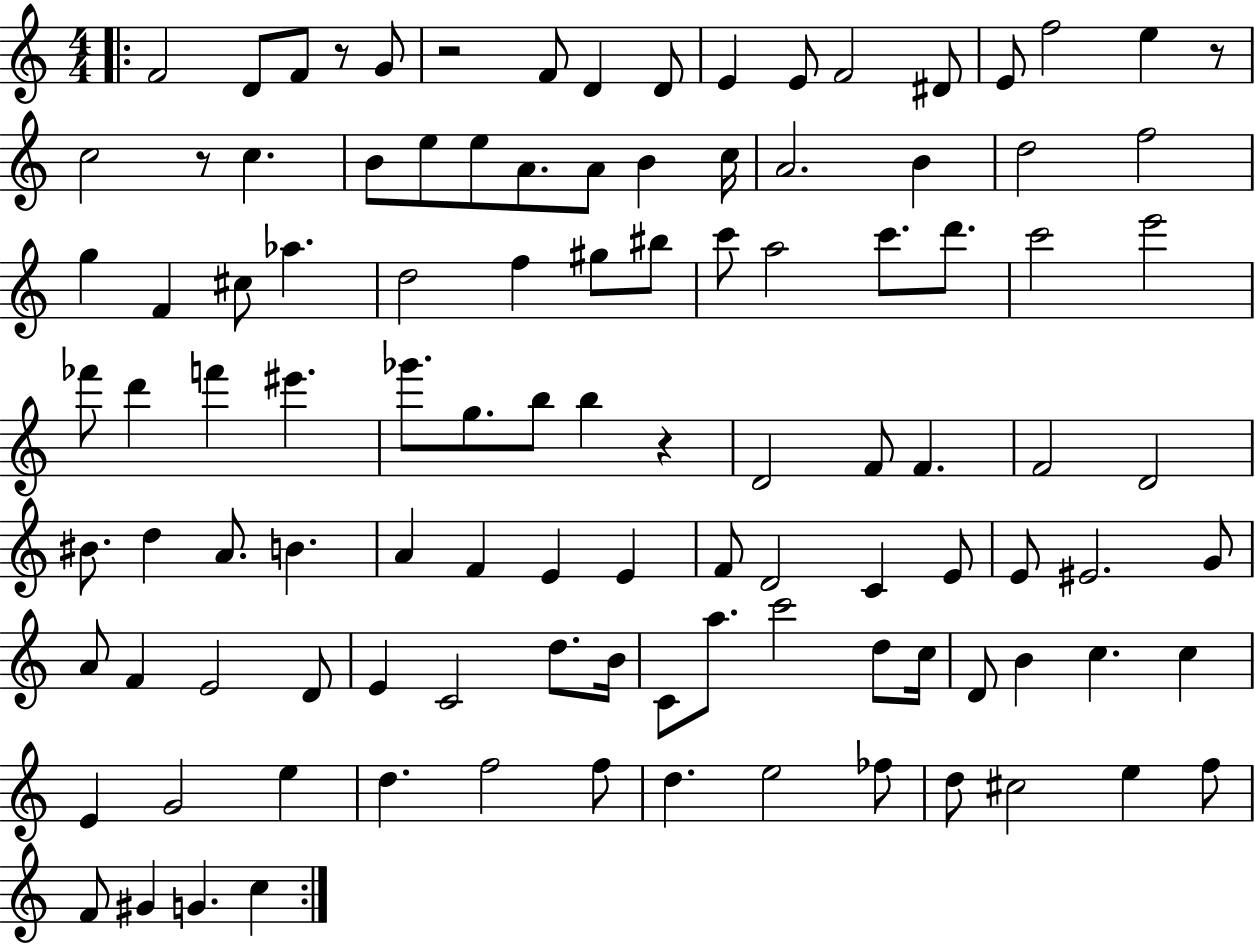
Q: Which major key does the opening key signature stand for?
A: C major